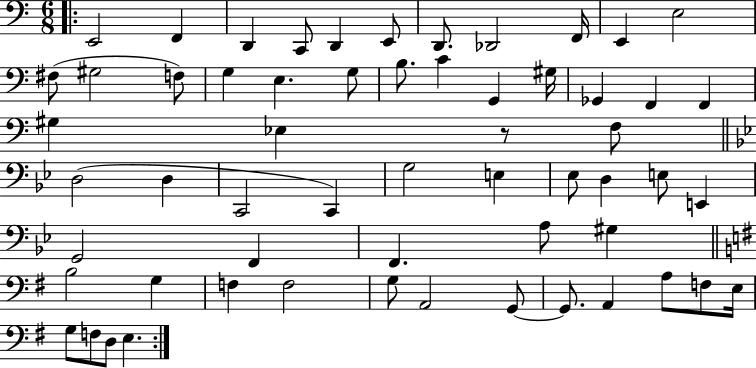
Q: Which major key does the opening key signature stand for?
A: C major